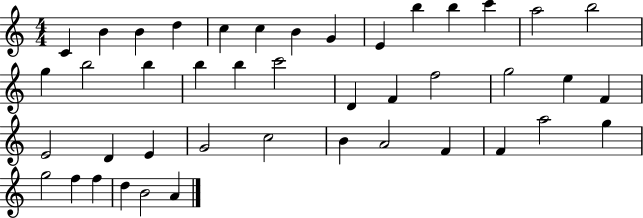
X:1
T:
M:4/4
L:1/8
K:C
C2 B2 B2 d2 | c2 c2 B2 G2 | E2 b2 b2 c'2 | a4 b4 |
g2 b4 b2 | b2 b2 c'4 | D2 F2 f4 | g4 e2 F2 |
E4 D2 E2 | G4 c4 | B2 A4 F2 | F2 a4 g2 |
g4 f2 f2 | d2 B4 A2 |]